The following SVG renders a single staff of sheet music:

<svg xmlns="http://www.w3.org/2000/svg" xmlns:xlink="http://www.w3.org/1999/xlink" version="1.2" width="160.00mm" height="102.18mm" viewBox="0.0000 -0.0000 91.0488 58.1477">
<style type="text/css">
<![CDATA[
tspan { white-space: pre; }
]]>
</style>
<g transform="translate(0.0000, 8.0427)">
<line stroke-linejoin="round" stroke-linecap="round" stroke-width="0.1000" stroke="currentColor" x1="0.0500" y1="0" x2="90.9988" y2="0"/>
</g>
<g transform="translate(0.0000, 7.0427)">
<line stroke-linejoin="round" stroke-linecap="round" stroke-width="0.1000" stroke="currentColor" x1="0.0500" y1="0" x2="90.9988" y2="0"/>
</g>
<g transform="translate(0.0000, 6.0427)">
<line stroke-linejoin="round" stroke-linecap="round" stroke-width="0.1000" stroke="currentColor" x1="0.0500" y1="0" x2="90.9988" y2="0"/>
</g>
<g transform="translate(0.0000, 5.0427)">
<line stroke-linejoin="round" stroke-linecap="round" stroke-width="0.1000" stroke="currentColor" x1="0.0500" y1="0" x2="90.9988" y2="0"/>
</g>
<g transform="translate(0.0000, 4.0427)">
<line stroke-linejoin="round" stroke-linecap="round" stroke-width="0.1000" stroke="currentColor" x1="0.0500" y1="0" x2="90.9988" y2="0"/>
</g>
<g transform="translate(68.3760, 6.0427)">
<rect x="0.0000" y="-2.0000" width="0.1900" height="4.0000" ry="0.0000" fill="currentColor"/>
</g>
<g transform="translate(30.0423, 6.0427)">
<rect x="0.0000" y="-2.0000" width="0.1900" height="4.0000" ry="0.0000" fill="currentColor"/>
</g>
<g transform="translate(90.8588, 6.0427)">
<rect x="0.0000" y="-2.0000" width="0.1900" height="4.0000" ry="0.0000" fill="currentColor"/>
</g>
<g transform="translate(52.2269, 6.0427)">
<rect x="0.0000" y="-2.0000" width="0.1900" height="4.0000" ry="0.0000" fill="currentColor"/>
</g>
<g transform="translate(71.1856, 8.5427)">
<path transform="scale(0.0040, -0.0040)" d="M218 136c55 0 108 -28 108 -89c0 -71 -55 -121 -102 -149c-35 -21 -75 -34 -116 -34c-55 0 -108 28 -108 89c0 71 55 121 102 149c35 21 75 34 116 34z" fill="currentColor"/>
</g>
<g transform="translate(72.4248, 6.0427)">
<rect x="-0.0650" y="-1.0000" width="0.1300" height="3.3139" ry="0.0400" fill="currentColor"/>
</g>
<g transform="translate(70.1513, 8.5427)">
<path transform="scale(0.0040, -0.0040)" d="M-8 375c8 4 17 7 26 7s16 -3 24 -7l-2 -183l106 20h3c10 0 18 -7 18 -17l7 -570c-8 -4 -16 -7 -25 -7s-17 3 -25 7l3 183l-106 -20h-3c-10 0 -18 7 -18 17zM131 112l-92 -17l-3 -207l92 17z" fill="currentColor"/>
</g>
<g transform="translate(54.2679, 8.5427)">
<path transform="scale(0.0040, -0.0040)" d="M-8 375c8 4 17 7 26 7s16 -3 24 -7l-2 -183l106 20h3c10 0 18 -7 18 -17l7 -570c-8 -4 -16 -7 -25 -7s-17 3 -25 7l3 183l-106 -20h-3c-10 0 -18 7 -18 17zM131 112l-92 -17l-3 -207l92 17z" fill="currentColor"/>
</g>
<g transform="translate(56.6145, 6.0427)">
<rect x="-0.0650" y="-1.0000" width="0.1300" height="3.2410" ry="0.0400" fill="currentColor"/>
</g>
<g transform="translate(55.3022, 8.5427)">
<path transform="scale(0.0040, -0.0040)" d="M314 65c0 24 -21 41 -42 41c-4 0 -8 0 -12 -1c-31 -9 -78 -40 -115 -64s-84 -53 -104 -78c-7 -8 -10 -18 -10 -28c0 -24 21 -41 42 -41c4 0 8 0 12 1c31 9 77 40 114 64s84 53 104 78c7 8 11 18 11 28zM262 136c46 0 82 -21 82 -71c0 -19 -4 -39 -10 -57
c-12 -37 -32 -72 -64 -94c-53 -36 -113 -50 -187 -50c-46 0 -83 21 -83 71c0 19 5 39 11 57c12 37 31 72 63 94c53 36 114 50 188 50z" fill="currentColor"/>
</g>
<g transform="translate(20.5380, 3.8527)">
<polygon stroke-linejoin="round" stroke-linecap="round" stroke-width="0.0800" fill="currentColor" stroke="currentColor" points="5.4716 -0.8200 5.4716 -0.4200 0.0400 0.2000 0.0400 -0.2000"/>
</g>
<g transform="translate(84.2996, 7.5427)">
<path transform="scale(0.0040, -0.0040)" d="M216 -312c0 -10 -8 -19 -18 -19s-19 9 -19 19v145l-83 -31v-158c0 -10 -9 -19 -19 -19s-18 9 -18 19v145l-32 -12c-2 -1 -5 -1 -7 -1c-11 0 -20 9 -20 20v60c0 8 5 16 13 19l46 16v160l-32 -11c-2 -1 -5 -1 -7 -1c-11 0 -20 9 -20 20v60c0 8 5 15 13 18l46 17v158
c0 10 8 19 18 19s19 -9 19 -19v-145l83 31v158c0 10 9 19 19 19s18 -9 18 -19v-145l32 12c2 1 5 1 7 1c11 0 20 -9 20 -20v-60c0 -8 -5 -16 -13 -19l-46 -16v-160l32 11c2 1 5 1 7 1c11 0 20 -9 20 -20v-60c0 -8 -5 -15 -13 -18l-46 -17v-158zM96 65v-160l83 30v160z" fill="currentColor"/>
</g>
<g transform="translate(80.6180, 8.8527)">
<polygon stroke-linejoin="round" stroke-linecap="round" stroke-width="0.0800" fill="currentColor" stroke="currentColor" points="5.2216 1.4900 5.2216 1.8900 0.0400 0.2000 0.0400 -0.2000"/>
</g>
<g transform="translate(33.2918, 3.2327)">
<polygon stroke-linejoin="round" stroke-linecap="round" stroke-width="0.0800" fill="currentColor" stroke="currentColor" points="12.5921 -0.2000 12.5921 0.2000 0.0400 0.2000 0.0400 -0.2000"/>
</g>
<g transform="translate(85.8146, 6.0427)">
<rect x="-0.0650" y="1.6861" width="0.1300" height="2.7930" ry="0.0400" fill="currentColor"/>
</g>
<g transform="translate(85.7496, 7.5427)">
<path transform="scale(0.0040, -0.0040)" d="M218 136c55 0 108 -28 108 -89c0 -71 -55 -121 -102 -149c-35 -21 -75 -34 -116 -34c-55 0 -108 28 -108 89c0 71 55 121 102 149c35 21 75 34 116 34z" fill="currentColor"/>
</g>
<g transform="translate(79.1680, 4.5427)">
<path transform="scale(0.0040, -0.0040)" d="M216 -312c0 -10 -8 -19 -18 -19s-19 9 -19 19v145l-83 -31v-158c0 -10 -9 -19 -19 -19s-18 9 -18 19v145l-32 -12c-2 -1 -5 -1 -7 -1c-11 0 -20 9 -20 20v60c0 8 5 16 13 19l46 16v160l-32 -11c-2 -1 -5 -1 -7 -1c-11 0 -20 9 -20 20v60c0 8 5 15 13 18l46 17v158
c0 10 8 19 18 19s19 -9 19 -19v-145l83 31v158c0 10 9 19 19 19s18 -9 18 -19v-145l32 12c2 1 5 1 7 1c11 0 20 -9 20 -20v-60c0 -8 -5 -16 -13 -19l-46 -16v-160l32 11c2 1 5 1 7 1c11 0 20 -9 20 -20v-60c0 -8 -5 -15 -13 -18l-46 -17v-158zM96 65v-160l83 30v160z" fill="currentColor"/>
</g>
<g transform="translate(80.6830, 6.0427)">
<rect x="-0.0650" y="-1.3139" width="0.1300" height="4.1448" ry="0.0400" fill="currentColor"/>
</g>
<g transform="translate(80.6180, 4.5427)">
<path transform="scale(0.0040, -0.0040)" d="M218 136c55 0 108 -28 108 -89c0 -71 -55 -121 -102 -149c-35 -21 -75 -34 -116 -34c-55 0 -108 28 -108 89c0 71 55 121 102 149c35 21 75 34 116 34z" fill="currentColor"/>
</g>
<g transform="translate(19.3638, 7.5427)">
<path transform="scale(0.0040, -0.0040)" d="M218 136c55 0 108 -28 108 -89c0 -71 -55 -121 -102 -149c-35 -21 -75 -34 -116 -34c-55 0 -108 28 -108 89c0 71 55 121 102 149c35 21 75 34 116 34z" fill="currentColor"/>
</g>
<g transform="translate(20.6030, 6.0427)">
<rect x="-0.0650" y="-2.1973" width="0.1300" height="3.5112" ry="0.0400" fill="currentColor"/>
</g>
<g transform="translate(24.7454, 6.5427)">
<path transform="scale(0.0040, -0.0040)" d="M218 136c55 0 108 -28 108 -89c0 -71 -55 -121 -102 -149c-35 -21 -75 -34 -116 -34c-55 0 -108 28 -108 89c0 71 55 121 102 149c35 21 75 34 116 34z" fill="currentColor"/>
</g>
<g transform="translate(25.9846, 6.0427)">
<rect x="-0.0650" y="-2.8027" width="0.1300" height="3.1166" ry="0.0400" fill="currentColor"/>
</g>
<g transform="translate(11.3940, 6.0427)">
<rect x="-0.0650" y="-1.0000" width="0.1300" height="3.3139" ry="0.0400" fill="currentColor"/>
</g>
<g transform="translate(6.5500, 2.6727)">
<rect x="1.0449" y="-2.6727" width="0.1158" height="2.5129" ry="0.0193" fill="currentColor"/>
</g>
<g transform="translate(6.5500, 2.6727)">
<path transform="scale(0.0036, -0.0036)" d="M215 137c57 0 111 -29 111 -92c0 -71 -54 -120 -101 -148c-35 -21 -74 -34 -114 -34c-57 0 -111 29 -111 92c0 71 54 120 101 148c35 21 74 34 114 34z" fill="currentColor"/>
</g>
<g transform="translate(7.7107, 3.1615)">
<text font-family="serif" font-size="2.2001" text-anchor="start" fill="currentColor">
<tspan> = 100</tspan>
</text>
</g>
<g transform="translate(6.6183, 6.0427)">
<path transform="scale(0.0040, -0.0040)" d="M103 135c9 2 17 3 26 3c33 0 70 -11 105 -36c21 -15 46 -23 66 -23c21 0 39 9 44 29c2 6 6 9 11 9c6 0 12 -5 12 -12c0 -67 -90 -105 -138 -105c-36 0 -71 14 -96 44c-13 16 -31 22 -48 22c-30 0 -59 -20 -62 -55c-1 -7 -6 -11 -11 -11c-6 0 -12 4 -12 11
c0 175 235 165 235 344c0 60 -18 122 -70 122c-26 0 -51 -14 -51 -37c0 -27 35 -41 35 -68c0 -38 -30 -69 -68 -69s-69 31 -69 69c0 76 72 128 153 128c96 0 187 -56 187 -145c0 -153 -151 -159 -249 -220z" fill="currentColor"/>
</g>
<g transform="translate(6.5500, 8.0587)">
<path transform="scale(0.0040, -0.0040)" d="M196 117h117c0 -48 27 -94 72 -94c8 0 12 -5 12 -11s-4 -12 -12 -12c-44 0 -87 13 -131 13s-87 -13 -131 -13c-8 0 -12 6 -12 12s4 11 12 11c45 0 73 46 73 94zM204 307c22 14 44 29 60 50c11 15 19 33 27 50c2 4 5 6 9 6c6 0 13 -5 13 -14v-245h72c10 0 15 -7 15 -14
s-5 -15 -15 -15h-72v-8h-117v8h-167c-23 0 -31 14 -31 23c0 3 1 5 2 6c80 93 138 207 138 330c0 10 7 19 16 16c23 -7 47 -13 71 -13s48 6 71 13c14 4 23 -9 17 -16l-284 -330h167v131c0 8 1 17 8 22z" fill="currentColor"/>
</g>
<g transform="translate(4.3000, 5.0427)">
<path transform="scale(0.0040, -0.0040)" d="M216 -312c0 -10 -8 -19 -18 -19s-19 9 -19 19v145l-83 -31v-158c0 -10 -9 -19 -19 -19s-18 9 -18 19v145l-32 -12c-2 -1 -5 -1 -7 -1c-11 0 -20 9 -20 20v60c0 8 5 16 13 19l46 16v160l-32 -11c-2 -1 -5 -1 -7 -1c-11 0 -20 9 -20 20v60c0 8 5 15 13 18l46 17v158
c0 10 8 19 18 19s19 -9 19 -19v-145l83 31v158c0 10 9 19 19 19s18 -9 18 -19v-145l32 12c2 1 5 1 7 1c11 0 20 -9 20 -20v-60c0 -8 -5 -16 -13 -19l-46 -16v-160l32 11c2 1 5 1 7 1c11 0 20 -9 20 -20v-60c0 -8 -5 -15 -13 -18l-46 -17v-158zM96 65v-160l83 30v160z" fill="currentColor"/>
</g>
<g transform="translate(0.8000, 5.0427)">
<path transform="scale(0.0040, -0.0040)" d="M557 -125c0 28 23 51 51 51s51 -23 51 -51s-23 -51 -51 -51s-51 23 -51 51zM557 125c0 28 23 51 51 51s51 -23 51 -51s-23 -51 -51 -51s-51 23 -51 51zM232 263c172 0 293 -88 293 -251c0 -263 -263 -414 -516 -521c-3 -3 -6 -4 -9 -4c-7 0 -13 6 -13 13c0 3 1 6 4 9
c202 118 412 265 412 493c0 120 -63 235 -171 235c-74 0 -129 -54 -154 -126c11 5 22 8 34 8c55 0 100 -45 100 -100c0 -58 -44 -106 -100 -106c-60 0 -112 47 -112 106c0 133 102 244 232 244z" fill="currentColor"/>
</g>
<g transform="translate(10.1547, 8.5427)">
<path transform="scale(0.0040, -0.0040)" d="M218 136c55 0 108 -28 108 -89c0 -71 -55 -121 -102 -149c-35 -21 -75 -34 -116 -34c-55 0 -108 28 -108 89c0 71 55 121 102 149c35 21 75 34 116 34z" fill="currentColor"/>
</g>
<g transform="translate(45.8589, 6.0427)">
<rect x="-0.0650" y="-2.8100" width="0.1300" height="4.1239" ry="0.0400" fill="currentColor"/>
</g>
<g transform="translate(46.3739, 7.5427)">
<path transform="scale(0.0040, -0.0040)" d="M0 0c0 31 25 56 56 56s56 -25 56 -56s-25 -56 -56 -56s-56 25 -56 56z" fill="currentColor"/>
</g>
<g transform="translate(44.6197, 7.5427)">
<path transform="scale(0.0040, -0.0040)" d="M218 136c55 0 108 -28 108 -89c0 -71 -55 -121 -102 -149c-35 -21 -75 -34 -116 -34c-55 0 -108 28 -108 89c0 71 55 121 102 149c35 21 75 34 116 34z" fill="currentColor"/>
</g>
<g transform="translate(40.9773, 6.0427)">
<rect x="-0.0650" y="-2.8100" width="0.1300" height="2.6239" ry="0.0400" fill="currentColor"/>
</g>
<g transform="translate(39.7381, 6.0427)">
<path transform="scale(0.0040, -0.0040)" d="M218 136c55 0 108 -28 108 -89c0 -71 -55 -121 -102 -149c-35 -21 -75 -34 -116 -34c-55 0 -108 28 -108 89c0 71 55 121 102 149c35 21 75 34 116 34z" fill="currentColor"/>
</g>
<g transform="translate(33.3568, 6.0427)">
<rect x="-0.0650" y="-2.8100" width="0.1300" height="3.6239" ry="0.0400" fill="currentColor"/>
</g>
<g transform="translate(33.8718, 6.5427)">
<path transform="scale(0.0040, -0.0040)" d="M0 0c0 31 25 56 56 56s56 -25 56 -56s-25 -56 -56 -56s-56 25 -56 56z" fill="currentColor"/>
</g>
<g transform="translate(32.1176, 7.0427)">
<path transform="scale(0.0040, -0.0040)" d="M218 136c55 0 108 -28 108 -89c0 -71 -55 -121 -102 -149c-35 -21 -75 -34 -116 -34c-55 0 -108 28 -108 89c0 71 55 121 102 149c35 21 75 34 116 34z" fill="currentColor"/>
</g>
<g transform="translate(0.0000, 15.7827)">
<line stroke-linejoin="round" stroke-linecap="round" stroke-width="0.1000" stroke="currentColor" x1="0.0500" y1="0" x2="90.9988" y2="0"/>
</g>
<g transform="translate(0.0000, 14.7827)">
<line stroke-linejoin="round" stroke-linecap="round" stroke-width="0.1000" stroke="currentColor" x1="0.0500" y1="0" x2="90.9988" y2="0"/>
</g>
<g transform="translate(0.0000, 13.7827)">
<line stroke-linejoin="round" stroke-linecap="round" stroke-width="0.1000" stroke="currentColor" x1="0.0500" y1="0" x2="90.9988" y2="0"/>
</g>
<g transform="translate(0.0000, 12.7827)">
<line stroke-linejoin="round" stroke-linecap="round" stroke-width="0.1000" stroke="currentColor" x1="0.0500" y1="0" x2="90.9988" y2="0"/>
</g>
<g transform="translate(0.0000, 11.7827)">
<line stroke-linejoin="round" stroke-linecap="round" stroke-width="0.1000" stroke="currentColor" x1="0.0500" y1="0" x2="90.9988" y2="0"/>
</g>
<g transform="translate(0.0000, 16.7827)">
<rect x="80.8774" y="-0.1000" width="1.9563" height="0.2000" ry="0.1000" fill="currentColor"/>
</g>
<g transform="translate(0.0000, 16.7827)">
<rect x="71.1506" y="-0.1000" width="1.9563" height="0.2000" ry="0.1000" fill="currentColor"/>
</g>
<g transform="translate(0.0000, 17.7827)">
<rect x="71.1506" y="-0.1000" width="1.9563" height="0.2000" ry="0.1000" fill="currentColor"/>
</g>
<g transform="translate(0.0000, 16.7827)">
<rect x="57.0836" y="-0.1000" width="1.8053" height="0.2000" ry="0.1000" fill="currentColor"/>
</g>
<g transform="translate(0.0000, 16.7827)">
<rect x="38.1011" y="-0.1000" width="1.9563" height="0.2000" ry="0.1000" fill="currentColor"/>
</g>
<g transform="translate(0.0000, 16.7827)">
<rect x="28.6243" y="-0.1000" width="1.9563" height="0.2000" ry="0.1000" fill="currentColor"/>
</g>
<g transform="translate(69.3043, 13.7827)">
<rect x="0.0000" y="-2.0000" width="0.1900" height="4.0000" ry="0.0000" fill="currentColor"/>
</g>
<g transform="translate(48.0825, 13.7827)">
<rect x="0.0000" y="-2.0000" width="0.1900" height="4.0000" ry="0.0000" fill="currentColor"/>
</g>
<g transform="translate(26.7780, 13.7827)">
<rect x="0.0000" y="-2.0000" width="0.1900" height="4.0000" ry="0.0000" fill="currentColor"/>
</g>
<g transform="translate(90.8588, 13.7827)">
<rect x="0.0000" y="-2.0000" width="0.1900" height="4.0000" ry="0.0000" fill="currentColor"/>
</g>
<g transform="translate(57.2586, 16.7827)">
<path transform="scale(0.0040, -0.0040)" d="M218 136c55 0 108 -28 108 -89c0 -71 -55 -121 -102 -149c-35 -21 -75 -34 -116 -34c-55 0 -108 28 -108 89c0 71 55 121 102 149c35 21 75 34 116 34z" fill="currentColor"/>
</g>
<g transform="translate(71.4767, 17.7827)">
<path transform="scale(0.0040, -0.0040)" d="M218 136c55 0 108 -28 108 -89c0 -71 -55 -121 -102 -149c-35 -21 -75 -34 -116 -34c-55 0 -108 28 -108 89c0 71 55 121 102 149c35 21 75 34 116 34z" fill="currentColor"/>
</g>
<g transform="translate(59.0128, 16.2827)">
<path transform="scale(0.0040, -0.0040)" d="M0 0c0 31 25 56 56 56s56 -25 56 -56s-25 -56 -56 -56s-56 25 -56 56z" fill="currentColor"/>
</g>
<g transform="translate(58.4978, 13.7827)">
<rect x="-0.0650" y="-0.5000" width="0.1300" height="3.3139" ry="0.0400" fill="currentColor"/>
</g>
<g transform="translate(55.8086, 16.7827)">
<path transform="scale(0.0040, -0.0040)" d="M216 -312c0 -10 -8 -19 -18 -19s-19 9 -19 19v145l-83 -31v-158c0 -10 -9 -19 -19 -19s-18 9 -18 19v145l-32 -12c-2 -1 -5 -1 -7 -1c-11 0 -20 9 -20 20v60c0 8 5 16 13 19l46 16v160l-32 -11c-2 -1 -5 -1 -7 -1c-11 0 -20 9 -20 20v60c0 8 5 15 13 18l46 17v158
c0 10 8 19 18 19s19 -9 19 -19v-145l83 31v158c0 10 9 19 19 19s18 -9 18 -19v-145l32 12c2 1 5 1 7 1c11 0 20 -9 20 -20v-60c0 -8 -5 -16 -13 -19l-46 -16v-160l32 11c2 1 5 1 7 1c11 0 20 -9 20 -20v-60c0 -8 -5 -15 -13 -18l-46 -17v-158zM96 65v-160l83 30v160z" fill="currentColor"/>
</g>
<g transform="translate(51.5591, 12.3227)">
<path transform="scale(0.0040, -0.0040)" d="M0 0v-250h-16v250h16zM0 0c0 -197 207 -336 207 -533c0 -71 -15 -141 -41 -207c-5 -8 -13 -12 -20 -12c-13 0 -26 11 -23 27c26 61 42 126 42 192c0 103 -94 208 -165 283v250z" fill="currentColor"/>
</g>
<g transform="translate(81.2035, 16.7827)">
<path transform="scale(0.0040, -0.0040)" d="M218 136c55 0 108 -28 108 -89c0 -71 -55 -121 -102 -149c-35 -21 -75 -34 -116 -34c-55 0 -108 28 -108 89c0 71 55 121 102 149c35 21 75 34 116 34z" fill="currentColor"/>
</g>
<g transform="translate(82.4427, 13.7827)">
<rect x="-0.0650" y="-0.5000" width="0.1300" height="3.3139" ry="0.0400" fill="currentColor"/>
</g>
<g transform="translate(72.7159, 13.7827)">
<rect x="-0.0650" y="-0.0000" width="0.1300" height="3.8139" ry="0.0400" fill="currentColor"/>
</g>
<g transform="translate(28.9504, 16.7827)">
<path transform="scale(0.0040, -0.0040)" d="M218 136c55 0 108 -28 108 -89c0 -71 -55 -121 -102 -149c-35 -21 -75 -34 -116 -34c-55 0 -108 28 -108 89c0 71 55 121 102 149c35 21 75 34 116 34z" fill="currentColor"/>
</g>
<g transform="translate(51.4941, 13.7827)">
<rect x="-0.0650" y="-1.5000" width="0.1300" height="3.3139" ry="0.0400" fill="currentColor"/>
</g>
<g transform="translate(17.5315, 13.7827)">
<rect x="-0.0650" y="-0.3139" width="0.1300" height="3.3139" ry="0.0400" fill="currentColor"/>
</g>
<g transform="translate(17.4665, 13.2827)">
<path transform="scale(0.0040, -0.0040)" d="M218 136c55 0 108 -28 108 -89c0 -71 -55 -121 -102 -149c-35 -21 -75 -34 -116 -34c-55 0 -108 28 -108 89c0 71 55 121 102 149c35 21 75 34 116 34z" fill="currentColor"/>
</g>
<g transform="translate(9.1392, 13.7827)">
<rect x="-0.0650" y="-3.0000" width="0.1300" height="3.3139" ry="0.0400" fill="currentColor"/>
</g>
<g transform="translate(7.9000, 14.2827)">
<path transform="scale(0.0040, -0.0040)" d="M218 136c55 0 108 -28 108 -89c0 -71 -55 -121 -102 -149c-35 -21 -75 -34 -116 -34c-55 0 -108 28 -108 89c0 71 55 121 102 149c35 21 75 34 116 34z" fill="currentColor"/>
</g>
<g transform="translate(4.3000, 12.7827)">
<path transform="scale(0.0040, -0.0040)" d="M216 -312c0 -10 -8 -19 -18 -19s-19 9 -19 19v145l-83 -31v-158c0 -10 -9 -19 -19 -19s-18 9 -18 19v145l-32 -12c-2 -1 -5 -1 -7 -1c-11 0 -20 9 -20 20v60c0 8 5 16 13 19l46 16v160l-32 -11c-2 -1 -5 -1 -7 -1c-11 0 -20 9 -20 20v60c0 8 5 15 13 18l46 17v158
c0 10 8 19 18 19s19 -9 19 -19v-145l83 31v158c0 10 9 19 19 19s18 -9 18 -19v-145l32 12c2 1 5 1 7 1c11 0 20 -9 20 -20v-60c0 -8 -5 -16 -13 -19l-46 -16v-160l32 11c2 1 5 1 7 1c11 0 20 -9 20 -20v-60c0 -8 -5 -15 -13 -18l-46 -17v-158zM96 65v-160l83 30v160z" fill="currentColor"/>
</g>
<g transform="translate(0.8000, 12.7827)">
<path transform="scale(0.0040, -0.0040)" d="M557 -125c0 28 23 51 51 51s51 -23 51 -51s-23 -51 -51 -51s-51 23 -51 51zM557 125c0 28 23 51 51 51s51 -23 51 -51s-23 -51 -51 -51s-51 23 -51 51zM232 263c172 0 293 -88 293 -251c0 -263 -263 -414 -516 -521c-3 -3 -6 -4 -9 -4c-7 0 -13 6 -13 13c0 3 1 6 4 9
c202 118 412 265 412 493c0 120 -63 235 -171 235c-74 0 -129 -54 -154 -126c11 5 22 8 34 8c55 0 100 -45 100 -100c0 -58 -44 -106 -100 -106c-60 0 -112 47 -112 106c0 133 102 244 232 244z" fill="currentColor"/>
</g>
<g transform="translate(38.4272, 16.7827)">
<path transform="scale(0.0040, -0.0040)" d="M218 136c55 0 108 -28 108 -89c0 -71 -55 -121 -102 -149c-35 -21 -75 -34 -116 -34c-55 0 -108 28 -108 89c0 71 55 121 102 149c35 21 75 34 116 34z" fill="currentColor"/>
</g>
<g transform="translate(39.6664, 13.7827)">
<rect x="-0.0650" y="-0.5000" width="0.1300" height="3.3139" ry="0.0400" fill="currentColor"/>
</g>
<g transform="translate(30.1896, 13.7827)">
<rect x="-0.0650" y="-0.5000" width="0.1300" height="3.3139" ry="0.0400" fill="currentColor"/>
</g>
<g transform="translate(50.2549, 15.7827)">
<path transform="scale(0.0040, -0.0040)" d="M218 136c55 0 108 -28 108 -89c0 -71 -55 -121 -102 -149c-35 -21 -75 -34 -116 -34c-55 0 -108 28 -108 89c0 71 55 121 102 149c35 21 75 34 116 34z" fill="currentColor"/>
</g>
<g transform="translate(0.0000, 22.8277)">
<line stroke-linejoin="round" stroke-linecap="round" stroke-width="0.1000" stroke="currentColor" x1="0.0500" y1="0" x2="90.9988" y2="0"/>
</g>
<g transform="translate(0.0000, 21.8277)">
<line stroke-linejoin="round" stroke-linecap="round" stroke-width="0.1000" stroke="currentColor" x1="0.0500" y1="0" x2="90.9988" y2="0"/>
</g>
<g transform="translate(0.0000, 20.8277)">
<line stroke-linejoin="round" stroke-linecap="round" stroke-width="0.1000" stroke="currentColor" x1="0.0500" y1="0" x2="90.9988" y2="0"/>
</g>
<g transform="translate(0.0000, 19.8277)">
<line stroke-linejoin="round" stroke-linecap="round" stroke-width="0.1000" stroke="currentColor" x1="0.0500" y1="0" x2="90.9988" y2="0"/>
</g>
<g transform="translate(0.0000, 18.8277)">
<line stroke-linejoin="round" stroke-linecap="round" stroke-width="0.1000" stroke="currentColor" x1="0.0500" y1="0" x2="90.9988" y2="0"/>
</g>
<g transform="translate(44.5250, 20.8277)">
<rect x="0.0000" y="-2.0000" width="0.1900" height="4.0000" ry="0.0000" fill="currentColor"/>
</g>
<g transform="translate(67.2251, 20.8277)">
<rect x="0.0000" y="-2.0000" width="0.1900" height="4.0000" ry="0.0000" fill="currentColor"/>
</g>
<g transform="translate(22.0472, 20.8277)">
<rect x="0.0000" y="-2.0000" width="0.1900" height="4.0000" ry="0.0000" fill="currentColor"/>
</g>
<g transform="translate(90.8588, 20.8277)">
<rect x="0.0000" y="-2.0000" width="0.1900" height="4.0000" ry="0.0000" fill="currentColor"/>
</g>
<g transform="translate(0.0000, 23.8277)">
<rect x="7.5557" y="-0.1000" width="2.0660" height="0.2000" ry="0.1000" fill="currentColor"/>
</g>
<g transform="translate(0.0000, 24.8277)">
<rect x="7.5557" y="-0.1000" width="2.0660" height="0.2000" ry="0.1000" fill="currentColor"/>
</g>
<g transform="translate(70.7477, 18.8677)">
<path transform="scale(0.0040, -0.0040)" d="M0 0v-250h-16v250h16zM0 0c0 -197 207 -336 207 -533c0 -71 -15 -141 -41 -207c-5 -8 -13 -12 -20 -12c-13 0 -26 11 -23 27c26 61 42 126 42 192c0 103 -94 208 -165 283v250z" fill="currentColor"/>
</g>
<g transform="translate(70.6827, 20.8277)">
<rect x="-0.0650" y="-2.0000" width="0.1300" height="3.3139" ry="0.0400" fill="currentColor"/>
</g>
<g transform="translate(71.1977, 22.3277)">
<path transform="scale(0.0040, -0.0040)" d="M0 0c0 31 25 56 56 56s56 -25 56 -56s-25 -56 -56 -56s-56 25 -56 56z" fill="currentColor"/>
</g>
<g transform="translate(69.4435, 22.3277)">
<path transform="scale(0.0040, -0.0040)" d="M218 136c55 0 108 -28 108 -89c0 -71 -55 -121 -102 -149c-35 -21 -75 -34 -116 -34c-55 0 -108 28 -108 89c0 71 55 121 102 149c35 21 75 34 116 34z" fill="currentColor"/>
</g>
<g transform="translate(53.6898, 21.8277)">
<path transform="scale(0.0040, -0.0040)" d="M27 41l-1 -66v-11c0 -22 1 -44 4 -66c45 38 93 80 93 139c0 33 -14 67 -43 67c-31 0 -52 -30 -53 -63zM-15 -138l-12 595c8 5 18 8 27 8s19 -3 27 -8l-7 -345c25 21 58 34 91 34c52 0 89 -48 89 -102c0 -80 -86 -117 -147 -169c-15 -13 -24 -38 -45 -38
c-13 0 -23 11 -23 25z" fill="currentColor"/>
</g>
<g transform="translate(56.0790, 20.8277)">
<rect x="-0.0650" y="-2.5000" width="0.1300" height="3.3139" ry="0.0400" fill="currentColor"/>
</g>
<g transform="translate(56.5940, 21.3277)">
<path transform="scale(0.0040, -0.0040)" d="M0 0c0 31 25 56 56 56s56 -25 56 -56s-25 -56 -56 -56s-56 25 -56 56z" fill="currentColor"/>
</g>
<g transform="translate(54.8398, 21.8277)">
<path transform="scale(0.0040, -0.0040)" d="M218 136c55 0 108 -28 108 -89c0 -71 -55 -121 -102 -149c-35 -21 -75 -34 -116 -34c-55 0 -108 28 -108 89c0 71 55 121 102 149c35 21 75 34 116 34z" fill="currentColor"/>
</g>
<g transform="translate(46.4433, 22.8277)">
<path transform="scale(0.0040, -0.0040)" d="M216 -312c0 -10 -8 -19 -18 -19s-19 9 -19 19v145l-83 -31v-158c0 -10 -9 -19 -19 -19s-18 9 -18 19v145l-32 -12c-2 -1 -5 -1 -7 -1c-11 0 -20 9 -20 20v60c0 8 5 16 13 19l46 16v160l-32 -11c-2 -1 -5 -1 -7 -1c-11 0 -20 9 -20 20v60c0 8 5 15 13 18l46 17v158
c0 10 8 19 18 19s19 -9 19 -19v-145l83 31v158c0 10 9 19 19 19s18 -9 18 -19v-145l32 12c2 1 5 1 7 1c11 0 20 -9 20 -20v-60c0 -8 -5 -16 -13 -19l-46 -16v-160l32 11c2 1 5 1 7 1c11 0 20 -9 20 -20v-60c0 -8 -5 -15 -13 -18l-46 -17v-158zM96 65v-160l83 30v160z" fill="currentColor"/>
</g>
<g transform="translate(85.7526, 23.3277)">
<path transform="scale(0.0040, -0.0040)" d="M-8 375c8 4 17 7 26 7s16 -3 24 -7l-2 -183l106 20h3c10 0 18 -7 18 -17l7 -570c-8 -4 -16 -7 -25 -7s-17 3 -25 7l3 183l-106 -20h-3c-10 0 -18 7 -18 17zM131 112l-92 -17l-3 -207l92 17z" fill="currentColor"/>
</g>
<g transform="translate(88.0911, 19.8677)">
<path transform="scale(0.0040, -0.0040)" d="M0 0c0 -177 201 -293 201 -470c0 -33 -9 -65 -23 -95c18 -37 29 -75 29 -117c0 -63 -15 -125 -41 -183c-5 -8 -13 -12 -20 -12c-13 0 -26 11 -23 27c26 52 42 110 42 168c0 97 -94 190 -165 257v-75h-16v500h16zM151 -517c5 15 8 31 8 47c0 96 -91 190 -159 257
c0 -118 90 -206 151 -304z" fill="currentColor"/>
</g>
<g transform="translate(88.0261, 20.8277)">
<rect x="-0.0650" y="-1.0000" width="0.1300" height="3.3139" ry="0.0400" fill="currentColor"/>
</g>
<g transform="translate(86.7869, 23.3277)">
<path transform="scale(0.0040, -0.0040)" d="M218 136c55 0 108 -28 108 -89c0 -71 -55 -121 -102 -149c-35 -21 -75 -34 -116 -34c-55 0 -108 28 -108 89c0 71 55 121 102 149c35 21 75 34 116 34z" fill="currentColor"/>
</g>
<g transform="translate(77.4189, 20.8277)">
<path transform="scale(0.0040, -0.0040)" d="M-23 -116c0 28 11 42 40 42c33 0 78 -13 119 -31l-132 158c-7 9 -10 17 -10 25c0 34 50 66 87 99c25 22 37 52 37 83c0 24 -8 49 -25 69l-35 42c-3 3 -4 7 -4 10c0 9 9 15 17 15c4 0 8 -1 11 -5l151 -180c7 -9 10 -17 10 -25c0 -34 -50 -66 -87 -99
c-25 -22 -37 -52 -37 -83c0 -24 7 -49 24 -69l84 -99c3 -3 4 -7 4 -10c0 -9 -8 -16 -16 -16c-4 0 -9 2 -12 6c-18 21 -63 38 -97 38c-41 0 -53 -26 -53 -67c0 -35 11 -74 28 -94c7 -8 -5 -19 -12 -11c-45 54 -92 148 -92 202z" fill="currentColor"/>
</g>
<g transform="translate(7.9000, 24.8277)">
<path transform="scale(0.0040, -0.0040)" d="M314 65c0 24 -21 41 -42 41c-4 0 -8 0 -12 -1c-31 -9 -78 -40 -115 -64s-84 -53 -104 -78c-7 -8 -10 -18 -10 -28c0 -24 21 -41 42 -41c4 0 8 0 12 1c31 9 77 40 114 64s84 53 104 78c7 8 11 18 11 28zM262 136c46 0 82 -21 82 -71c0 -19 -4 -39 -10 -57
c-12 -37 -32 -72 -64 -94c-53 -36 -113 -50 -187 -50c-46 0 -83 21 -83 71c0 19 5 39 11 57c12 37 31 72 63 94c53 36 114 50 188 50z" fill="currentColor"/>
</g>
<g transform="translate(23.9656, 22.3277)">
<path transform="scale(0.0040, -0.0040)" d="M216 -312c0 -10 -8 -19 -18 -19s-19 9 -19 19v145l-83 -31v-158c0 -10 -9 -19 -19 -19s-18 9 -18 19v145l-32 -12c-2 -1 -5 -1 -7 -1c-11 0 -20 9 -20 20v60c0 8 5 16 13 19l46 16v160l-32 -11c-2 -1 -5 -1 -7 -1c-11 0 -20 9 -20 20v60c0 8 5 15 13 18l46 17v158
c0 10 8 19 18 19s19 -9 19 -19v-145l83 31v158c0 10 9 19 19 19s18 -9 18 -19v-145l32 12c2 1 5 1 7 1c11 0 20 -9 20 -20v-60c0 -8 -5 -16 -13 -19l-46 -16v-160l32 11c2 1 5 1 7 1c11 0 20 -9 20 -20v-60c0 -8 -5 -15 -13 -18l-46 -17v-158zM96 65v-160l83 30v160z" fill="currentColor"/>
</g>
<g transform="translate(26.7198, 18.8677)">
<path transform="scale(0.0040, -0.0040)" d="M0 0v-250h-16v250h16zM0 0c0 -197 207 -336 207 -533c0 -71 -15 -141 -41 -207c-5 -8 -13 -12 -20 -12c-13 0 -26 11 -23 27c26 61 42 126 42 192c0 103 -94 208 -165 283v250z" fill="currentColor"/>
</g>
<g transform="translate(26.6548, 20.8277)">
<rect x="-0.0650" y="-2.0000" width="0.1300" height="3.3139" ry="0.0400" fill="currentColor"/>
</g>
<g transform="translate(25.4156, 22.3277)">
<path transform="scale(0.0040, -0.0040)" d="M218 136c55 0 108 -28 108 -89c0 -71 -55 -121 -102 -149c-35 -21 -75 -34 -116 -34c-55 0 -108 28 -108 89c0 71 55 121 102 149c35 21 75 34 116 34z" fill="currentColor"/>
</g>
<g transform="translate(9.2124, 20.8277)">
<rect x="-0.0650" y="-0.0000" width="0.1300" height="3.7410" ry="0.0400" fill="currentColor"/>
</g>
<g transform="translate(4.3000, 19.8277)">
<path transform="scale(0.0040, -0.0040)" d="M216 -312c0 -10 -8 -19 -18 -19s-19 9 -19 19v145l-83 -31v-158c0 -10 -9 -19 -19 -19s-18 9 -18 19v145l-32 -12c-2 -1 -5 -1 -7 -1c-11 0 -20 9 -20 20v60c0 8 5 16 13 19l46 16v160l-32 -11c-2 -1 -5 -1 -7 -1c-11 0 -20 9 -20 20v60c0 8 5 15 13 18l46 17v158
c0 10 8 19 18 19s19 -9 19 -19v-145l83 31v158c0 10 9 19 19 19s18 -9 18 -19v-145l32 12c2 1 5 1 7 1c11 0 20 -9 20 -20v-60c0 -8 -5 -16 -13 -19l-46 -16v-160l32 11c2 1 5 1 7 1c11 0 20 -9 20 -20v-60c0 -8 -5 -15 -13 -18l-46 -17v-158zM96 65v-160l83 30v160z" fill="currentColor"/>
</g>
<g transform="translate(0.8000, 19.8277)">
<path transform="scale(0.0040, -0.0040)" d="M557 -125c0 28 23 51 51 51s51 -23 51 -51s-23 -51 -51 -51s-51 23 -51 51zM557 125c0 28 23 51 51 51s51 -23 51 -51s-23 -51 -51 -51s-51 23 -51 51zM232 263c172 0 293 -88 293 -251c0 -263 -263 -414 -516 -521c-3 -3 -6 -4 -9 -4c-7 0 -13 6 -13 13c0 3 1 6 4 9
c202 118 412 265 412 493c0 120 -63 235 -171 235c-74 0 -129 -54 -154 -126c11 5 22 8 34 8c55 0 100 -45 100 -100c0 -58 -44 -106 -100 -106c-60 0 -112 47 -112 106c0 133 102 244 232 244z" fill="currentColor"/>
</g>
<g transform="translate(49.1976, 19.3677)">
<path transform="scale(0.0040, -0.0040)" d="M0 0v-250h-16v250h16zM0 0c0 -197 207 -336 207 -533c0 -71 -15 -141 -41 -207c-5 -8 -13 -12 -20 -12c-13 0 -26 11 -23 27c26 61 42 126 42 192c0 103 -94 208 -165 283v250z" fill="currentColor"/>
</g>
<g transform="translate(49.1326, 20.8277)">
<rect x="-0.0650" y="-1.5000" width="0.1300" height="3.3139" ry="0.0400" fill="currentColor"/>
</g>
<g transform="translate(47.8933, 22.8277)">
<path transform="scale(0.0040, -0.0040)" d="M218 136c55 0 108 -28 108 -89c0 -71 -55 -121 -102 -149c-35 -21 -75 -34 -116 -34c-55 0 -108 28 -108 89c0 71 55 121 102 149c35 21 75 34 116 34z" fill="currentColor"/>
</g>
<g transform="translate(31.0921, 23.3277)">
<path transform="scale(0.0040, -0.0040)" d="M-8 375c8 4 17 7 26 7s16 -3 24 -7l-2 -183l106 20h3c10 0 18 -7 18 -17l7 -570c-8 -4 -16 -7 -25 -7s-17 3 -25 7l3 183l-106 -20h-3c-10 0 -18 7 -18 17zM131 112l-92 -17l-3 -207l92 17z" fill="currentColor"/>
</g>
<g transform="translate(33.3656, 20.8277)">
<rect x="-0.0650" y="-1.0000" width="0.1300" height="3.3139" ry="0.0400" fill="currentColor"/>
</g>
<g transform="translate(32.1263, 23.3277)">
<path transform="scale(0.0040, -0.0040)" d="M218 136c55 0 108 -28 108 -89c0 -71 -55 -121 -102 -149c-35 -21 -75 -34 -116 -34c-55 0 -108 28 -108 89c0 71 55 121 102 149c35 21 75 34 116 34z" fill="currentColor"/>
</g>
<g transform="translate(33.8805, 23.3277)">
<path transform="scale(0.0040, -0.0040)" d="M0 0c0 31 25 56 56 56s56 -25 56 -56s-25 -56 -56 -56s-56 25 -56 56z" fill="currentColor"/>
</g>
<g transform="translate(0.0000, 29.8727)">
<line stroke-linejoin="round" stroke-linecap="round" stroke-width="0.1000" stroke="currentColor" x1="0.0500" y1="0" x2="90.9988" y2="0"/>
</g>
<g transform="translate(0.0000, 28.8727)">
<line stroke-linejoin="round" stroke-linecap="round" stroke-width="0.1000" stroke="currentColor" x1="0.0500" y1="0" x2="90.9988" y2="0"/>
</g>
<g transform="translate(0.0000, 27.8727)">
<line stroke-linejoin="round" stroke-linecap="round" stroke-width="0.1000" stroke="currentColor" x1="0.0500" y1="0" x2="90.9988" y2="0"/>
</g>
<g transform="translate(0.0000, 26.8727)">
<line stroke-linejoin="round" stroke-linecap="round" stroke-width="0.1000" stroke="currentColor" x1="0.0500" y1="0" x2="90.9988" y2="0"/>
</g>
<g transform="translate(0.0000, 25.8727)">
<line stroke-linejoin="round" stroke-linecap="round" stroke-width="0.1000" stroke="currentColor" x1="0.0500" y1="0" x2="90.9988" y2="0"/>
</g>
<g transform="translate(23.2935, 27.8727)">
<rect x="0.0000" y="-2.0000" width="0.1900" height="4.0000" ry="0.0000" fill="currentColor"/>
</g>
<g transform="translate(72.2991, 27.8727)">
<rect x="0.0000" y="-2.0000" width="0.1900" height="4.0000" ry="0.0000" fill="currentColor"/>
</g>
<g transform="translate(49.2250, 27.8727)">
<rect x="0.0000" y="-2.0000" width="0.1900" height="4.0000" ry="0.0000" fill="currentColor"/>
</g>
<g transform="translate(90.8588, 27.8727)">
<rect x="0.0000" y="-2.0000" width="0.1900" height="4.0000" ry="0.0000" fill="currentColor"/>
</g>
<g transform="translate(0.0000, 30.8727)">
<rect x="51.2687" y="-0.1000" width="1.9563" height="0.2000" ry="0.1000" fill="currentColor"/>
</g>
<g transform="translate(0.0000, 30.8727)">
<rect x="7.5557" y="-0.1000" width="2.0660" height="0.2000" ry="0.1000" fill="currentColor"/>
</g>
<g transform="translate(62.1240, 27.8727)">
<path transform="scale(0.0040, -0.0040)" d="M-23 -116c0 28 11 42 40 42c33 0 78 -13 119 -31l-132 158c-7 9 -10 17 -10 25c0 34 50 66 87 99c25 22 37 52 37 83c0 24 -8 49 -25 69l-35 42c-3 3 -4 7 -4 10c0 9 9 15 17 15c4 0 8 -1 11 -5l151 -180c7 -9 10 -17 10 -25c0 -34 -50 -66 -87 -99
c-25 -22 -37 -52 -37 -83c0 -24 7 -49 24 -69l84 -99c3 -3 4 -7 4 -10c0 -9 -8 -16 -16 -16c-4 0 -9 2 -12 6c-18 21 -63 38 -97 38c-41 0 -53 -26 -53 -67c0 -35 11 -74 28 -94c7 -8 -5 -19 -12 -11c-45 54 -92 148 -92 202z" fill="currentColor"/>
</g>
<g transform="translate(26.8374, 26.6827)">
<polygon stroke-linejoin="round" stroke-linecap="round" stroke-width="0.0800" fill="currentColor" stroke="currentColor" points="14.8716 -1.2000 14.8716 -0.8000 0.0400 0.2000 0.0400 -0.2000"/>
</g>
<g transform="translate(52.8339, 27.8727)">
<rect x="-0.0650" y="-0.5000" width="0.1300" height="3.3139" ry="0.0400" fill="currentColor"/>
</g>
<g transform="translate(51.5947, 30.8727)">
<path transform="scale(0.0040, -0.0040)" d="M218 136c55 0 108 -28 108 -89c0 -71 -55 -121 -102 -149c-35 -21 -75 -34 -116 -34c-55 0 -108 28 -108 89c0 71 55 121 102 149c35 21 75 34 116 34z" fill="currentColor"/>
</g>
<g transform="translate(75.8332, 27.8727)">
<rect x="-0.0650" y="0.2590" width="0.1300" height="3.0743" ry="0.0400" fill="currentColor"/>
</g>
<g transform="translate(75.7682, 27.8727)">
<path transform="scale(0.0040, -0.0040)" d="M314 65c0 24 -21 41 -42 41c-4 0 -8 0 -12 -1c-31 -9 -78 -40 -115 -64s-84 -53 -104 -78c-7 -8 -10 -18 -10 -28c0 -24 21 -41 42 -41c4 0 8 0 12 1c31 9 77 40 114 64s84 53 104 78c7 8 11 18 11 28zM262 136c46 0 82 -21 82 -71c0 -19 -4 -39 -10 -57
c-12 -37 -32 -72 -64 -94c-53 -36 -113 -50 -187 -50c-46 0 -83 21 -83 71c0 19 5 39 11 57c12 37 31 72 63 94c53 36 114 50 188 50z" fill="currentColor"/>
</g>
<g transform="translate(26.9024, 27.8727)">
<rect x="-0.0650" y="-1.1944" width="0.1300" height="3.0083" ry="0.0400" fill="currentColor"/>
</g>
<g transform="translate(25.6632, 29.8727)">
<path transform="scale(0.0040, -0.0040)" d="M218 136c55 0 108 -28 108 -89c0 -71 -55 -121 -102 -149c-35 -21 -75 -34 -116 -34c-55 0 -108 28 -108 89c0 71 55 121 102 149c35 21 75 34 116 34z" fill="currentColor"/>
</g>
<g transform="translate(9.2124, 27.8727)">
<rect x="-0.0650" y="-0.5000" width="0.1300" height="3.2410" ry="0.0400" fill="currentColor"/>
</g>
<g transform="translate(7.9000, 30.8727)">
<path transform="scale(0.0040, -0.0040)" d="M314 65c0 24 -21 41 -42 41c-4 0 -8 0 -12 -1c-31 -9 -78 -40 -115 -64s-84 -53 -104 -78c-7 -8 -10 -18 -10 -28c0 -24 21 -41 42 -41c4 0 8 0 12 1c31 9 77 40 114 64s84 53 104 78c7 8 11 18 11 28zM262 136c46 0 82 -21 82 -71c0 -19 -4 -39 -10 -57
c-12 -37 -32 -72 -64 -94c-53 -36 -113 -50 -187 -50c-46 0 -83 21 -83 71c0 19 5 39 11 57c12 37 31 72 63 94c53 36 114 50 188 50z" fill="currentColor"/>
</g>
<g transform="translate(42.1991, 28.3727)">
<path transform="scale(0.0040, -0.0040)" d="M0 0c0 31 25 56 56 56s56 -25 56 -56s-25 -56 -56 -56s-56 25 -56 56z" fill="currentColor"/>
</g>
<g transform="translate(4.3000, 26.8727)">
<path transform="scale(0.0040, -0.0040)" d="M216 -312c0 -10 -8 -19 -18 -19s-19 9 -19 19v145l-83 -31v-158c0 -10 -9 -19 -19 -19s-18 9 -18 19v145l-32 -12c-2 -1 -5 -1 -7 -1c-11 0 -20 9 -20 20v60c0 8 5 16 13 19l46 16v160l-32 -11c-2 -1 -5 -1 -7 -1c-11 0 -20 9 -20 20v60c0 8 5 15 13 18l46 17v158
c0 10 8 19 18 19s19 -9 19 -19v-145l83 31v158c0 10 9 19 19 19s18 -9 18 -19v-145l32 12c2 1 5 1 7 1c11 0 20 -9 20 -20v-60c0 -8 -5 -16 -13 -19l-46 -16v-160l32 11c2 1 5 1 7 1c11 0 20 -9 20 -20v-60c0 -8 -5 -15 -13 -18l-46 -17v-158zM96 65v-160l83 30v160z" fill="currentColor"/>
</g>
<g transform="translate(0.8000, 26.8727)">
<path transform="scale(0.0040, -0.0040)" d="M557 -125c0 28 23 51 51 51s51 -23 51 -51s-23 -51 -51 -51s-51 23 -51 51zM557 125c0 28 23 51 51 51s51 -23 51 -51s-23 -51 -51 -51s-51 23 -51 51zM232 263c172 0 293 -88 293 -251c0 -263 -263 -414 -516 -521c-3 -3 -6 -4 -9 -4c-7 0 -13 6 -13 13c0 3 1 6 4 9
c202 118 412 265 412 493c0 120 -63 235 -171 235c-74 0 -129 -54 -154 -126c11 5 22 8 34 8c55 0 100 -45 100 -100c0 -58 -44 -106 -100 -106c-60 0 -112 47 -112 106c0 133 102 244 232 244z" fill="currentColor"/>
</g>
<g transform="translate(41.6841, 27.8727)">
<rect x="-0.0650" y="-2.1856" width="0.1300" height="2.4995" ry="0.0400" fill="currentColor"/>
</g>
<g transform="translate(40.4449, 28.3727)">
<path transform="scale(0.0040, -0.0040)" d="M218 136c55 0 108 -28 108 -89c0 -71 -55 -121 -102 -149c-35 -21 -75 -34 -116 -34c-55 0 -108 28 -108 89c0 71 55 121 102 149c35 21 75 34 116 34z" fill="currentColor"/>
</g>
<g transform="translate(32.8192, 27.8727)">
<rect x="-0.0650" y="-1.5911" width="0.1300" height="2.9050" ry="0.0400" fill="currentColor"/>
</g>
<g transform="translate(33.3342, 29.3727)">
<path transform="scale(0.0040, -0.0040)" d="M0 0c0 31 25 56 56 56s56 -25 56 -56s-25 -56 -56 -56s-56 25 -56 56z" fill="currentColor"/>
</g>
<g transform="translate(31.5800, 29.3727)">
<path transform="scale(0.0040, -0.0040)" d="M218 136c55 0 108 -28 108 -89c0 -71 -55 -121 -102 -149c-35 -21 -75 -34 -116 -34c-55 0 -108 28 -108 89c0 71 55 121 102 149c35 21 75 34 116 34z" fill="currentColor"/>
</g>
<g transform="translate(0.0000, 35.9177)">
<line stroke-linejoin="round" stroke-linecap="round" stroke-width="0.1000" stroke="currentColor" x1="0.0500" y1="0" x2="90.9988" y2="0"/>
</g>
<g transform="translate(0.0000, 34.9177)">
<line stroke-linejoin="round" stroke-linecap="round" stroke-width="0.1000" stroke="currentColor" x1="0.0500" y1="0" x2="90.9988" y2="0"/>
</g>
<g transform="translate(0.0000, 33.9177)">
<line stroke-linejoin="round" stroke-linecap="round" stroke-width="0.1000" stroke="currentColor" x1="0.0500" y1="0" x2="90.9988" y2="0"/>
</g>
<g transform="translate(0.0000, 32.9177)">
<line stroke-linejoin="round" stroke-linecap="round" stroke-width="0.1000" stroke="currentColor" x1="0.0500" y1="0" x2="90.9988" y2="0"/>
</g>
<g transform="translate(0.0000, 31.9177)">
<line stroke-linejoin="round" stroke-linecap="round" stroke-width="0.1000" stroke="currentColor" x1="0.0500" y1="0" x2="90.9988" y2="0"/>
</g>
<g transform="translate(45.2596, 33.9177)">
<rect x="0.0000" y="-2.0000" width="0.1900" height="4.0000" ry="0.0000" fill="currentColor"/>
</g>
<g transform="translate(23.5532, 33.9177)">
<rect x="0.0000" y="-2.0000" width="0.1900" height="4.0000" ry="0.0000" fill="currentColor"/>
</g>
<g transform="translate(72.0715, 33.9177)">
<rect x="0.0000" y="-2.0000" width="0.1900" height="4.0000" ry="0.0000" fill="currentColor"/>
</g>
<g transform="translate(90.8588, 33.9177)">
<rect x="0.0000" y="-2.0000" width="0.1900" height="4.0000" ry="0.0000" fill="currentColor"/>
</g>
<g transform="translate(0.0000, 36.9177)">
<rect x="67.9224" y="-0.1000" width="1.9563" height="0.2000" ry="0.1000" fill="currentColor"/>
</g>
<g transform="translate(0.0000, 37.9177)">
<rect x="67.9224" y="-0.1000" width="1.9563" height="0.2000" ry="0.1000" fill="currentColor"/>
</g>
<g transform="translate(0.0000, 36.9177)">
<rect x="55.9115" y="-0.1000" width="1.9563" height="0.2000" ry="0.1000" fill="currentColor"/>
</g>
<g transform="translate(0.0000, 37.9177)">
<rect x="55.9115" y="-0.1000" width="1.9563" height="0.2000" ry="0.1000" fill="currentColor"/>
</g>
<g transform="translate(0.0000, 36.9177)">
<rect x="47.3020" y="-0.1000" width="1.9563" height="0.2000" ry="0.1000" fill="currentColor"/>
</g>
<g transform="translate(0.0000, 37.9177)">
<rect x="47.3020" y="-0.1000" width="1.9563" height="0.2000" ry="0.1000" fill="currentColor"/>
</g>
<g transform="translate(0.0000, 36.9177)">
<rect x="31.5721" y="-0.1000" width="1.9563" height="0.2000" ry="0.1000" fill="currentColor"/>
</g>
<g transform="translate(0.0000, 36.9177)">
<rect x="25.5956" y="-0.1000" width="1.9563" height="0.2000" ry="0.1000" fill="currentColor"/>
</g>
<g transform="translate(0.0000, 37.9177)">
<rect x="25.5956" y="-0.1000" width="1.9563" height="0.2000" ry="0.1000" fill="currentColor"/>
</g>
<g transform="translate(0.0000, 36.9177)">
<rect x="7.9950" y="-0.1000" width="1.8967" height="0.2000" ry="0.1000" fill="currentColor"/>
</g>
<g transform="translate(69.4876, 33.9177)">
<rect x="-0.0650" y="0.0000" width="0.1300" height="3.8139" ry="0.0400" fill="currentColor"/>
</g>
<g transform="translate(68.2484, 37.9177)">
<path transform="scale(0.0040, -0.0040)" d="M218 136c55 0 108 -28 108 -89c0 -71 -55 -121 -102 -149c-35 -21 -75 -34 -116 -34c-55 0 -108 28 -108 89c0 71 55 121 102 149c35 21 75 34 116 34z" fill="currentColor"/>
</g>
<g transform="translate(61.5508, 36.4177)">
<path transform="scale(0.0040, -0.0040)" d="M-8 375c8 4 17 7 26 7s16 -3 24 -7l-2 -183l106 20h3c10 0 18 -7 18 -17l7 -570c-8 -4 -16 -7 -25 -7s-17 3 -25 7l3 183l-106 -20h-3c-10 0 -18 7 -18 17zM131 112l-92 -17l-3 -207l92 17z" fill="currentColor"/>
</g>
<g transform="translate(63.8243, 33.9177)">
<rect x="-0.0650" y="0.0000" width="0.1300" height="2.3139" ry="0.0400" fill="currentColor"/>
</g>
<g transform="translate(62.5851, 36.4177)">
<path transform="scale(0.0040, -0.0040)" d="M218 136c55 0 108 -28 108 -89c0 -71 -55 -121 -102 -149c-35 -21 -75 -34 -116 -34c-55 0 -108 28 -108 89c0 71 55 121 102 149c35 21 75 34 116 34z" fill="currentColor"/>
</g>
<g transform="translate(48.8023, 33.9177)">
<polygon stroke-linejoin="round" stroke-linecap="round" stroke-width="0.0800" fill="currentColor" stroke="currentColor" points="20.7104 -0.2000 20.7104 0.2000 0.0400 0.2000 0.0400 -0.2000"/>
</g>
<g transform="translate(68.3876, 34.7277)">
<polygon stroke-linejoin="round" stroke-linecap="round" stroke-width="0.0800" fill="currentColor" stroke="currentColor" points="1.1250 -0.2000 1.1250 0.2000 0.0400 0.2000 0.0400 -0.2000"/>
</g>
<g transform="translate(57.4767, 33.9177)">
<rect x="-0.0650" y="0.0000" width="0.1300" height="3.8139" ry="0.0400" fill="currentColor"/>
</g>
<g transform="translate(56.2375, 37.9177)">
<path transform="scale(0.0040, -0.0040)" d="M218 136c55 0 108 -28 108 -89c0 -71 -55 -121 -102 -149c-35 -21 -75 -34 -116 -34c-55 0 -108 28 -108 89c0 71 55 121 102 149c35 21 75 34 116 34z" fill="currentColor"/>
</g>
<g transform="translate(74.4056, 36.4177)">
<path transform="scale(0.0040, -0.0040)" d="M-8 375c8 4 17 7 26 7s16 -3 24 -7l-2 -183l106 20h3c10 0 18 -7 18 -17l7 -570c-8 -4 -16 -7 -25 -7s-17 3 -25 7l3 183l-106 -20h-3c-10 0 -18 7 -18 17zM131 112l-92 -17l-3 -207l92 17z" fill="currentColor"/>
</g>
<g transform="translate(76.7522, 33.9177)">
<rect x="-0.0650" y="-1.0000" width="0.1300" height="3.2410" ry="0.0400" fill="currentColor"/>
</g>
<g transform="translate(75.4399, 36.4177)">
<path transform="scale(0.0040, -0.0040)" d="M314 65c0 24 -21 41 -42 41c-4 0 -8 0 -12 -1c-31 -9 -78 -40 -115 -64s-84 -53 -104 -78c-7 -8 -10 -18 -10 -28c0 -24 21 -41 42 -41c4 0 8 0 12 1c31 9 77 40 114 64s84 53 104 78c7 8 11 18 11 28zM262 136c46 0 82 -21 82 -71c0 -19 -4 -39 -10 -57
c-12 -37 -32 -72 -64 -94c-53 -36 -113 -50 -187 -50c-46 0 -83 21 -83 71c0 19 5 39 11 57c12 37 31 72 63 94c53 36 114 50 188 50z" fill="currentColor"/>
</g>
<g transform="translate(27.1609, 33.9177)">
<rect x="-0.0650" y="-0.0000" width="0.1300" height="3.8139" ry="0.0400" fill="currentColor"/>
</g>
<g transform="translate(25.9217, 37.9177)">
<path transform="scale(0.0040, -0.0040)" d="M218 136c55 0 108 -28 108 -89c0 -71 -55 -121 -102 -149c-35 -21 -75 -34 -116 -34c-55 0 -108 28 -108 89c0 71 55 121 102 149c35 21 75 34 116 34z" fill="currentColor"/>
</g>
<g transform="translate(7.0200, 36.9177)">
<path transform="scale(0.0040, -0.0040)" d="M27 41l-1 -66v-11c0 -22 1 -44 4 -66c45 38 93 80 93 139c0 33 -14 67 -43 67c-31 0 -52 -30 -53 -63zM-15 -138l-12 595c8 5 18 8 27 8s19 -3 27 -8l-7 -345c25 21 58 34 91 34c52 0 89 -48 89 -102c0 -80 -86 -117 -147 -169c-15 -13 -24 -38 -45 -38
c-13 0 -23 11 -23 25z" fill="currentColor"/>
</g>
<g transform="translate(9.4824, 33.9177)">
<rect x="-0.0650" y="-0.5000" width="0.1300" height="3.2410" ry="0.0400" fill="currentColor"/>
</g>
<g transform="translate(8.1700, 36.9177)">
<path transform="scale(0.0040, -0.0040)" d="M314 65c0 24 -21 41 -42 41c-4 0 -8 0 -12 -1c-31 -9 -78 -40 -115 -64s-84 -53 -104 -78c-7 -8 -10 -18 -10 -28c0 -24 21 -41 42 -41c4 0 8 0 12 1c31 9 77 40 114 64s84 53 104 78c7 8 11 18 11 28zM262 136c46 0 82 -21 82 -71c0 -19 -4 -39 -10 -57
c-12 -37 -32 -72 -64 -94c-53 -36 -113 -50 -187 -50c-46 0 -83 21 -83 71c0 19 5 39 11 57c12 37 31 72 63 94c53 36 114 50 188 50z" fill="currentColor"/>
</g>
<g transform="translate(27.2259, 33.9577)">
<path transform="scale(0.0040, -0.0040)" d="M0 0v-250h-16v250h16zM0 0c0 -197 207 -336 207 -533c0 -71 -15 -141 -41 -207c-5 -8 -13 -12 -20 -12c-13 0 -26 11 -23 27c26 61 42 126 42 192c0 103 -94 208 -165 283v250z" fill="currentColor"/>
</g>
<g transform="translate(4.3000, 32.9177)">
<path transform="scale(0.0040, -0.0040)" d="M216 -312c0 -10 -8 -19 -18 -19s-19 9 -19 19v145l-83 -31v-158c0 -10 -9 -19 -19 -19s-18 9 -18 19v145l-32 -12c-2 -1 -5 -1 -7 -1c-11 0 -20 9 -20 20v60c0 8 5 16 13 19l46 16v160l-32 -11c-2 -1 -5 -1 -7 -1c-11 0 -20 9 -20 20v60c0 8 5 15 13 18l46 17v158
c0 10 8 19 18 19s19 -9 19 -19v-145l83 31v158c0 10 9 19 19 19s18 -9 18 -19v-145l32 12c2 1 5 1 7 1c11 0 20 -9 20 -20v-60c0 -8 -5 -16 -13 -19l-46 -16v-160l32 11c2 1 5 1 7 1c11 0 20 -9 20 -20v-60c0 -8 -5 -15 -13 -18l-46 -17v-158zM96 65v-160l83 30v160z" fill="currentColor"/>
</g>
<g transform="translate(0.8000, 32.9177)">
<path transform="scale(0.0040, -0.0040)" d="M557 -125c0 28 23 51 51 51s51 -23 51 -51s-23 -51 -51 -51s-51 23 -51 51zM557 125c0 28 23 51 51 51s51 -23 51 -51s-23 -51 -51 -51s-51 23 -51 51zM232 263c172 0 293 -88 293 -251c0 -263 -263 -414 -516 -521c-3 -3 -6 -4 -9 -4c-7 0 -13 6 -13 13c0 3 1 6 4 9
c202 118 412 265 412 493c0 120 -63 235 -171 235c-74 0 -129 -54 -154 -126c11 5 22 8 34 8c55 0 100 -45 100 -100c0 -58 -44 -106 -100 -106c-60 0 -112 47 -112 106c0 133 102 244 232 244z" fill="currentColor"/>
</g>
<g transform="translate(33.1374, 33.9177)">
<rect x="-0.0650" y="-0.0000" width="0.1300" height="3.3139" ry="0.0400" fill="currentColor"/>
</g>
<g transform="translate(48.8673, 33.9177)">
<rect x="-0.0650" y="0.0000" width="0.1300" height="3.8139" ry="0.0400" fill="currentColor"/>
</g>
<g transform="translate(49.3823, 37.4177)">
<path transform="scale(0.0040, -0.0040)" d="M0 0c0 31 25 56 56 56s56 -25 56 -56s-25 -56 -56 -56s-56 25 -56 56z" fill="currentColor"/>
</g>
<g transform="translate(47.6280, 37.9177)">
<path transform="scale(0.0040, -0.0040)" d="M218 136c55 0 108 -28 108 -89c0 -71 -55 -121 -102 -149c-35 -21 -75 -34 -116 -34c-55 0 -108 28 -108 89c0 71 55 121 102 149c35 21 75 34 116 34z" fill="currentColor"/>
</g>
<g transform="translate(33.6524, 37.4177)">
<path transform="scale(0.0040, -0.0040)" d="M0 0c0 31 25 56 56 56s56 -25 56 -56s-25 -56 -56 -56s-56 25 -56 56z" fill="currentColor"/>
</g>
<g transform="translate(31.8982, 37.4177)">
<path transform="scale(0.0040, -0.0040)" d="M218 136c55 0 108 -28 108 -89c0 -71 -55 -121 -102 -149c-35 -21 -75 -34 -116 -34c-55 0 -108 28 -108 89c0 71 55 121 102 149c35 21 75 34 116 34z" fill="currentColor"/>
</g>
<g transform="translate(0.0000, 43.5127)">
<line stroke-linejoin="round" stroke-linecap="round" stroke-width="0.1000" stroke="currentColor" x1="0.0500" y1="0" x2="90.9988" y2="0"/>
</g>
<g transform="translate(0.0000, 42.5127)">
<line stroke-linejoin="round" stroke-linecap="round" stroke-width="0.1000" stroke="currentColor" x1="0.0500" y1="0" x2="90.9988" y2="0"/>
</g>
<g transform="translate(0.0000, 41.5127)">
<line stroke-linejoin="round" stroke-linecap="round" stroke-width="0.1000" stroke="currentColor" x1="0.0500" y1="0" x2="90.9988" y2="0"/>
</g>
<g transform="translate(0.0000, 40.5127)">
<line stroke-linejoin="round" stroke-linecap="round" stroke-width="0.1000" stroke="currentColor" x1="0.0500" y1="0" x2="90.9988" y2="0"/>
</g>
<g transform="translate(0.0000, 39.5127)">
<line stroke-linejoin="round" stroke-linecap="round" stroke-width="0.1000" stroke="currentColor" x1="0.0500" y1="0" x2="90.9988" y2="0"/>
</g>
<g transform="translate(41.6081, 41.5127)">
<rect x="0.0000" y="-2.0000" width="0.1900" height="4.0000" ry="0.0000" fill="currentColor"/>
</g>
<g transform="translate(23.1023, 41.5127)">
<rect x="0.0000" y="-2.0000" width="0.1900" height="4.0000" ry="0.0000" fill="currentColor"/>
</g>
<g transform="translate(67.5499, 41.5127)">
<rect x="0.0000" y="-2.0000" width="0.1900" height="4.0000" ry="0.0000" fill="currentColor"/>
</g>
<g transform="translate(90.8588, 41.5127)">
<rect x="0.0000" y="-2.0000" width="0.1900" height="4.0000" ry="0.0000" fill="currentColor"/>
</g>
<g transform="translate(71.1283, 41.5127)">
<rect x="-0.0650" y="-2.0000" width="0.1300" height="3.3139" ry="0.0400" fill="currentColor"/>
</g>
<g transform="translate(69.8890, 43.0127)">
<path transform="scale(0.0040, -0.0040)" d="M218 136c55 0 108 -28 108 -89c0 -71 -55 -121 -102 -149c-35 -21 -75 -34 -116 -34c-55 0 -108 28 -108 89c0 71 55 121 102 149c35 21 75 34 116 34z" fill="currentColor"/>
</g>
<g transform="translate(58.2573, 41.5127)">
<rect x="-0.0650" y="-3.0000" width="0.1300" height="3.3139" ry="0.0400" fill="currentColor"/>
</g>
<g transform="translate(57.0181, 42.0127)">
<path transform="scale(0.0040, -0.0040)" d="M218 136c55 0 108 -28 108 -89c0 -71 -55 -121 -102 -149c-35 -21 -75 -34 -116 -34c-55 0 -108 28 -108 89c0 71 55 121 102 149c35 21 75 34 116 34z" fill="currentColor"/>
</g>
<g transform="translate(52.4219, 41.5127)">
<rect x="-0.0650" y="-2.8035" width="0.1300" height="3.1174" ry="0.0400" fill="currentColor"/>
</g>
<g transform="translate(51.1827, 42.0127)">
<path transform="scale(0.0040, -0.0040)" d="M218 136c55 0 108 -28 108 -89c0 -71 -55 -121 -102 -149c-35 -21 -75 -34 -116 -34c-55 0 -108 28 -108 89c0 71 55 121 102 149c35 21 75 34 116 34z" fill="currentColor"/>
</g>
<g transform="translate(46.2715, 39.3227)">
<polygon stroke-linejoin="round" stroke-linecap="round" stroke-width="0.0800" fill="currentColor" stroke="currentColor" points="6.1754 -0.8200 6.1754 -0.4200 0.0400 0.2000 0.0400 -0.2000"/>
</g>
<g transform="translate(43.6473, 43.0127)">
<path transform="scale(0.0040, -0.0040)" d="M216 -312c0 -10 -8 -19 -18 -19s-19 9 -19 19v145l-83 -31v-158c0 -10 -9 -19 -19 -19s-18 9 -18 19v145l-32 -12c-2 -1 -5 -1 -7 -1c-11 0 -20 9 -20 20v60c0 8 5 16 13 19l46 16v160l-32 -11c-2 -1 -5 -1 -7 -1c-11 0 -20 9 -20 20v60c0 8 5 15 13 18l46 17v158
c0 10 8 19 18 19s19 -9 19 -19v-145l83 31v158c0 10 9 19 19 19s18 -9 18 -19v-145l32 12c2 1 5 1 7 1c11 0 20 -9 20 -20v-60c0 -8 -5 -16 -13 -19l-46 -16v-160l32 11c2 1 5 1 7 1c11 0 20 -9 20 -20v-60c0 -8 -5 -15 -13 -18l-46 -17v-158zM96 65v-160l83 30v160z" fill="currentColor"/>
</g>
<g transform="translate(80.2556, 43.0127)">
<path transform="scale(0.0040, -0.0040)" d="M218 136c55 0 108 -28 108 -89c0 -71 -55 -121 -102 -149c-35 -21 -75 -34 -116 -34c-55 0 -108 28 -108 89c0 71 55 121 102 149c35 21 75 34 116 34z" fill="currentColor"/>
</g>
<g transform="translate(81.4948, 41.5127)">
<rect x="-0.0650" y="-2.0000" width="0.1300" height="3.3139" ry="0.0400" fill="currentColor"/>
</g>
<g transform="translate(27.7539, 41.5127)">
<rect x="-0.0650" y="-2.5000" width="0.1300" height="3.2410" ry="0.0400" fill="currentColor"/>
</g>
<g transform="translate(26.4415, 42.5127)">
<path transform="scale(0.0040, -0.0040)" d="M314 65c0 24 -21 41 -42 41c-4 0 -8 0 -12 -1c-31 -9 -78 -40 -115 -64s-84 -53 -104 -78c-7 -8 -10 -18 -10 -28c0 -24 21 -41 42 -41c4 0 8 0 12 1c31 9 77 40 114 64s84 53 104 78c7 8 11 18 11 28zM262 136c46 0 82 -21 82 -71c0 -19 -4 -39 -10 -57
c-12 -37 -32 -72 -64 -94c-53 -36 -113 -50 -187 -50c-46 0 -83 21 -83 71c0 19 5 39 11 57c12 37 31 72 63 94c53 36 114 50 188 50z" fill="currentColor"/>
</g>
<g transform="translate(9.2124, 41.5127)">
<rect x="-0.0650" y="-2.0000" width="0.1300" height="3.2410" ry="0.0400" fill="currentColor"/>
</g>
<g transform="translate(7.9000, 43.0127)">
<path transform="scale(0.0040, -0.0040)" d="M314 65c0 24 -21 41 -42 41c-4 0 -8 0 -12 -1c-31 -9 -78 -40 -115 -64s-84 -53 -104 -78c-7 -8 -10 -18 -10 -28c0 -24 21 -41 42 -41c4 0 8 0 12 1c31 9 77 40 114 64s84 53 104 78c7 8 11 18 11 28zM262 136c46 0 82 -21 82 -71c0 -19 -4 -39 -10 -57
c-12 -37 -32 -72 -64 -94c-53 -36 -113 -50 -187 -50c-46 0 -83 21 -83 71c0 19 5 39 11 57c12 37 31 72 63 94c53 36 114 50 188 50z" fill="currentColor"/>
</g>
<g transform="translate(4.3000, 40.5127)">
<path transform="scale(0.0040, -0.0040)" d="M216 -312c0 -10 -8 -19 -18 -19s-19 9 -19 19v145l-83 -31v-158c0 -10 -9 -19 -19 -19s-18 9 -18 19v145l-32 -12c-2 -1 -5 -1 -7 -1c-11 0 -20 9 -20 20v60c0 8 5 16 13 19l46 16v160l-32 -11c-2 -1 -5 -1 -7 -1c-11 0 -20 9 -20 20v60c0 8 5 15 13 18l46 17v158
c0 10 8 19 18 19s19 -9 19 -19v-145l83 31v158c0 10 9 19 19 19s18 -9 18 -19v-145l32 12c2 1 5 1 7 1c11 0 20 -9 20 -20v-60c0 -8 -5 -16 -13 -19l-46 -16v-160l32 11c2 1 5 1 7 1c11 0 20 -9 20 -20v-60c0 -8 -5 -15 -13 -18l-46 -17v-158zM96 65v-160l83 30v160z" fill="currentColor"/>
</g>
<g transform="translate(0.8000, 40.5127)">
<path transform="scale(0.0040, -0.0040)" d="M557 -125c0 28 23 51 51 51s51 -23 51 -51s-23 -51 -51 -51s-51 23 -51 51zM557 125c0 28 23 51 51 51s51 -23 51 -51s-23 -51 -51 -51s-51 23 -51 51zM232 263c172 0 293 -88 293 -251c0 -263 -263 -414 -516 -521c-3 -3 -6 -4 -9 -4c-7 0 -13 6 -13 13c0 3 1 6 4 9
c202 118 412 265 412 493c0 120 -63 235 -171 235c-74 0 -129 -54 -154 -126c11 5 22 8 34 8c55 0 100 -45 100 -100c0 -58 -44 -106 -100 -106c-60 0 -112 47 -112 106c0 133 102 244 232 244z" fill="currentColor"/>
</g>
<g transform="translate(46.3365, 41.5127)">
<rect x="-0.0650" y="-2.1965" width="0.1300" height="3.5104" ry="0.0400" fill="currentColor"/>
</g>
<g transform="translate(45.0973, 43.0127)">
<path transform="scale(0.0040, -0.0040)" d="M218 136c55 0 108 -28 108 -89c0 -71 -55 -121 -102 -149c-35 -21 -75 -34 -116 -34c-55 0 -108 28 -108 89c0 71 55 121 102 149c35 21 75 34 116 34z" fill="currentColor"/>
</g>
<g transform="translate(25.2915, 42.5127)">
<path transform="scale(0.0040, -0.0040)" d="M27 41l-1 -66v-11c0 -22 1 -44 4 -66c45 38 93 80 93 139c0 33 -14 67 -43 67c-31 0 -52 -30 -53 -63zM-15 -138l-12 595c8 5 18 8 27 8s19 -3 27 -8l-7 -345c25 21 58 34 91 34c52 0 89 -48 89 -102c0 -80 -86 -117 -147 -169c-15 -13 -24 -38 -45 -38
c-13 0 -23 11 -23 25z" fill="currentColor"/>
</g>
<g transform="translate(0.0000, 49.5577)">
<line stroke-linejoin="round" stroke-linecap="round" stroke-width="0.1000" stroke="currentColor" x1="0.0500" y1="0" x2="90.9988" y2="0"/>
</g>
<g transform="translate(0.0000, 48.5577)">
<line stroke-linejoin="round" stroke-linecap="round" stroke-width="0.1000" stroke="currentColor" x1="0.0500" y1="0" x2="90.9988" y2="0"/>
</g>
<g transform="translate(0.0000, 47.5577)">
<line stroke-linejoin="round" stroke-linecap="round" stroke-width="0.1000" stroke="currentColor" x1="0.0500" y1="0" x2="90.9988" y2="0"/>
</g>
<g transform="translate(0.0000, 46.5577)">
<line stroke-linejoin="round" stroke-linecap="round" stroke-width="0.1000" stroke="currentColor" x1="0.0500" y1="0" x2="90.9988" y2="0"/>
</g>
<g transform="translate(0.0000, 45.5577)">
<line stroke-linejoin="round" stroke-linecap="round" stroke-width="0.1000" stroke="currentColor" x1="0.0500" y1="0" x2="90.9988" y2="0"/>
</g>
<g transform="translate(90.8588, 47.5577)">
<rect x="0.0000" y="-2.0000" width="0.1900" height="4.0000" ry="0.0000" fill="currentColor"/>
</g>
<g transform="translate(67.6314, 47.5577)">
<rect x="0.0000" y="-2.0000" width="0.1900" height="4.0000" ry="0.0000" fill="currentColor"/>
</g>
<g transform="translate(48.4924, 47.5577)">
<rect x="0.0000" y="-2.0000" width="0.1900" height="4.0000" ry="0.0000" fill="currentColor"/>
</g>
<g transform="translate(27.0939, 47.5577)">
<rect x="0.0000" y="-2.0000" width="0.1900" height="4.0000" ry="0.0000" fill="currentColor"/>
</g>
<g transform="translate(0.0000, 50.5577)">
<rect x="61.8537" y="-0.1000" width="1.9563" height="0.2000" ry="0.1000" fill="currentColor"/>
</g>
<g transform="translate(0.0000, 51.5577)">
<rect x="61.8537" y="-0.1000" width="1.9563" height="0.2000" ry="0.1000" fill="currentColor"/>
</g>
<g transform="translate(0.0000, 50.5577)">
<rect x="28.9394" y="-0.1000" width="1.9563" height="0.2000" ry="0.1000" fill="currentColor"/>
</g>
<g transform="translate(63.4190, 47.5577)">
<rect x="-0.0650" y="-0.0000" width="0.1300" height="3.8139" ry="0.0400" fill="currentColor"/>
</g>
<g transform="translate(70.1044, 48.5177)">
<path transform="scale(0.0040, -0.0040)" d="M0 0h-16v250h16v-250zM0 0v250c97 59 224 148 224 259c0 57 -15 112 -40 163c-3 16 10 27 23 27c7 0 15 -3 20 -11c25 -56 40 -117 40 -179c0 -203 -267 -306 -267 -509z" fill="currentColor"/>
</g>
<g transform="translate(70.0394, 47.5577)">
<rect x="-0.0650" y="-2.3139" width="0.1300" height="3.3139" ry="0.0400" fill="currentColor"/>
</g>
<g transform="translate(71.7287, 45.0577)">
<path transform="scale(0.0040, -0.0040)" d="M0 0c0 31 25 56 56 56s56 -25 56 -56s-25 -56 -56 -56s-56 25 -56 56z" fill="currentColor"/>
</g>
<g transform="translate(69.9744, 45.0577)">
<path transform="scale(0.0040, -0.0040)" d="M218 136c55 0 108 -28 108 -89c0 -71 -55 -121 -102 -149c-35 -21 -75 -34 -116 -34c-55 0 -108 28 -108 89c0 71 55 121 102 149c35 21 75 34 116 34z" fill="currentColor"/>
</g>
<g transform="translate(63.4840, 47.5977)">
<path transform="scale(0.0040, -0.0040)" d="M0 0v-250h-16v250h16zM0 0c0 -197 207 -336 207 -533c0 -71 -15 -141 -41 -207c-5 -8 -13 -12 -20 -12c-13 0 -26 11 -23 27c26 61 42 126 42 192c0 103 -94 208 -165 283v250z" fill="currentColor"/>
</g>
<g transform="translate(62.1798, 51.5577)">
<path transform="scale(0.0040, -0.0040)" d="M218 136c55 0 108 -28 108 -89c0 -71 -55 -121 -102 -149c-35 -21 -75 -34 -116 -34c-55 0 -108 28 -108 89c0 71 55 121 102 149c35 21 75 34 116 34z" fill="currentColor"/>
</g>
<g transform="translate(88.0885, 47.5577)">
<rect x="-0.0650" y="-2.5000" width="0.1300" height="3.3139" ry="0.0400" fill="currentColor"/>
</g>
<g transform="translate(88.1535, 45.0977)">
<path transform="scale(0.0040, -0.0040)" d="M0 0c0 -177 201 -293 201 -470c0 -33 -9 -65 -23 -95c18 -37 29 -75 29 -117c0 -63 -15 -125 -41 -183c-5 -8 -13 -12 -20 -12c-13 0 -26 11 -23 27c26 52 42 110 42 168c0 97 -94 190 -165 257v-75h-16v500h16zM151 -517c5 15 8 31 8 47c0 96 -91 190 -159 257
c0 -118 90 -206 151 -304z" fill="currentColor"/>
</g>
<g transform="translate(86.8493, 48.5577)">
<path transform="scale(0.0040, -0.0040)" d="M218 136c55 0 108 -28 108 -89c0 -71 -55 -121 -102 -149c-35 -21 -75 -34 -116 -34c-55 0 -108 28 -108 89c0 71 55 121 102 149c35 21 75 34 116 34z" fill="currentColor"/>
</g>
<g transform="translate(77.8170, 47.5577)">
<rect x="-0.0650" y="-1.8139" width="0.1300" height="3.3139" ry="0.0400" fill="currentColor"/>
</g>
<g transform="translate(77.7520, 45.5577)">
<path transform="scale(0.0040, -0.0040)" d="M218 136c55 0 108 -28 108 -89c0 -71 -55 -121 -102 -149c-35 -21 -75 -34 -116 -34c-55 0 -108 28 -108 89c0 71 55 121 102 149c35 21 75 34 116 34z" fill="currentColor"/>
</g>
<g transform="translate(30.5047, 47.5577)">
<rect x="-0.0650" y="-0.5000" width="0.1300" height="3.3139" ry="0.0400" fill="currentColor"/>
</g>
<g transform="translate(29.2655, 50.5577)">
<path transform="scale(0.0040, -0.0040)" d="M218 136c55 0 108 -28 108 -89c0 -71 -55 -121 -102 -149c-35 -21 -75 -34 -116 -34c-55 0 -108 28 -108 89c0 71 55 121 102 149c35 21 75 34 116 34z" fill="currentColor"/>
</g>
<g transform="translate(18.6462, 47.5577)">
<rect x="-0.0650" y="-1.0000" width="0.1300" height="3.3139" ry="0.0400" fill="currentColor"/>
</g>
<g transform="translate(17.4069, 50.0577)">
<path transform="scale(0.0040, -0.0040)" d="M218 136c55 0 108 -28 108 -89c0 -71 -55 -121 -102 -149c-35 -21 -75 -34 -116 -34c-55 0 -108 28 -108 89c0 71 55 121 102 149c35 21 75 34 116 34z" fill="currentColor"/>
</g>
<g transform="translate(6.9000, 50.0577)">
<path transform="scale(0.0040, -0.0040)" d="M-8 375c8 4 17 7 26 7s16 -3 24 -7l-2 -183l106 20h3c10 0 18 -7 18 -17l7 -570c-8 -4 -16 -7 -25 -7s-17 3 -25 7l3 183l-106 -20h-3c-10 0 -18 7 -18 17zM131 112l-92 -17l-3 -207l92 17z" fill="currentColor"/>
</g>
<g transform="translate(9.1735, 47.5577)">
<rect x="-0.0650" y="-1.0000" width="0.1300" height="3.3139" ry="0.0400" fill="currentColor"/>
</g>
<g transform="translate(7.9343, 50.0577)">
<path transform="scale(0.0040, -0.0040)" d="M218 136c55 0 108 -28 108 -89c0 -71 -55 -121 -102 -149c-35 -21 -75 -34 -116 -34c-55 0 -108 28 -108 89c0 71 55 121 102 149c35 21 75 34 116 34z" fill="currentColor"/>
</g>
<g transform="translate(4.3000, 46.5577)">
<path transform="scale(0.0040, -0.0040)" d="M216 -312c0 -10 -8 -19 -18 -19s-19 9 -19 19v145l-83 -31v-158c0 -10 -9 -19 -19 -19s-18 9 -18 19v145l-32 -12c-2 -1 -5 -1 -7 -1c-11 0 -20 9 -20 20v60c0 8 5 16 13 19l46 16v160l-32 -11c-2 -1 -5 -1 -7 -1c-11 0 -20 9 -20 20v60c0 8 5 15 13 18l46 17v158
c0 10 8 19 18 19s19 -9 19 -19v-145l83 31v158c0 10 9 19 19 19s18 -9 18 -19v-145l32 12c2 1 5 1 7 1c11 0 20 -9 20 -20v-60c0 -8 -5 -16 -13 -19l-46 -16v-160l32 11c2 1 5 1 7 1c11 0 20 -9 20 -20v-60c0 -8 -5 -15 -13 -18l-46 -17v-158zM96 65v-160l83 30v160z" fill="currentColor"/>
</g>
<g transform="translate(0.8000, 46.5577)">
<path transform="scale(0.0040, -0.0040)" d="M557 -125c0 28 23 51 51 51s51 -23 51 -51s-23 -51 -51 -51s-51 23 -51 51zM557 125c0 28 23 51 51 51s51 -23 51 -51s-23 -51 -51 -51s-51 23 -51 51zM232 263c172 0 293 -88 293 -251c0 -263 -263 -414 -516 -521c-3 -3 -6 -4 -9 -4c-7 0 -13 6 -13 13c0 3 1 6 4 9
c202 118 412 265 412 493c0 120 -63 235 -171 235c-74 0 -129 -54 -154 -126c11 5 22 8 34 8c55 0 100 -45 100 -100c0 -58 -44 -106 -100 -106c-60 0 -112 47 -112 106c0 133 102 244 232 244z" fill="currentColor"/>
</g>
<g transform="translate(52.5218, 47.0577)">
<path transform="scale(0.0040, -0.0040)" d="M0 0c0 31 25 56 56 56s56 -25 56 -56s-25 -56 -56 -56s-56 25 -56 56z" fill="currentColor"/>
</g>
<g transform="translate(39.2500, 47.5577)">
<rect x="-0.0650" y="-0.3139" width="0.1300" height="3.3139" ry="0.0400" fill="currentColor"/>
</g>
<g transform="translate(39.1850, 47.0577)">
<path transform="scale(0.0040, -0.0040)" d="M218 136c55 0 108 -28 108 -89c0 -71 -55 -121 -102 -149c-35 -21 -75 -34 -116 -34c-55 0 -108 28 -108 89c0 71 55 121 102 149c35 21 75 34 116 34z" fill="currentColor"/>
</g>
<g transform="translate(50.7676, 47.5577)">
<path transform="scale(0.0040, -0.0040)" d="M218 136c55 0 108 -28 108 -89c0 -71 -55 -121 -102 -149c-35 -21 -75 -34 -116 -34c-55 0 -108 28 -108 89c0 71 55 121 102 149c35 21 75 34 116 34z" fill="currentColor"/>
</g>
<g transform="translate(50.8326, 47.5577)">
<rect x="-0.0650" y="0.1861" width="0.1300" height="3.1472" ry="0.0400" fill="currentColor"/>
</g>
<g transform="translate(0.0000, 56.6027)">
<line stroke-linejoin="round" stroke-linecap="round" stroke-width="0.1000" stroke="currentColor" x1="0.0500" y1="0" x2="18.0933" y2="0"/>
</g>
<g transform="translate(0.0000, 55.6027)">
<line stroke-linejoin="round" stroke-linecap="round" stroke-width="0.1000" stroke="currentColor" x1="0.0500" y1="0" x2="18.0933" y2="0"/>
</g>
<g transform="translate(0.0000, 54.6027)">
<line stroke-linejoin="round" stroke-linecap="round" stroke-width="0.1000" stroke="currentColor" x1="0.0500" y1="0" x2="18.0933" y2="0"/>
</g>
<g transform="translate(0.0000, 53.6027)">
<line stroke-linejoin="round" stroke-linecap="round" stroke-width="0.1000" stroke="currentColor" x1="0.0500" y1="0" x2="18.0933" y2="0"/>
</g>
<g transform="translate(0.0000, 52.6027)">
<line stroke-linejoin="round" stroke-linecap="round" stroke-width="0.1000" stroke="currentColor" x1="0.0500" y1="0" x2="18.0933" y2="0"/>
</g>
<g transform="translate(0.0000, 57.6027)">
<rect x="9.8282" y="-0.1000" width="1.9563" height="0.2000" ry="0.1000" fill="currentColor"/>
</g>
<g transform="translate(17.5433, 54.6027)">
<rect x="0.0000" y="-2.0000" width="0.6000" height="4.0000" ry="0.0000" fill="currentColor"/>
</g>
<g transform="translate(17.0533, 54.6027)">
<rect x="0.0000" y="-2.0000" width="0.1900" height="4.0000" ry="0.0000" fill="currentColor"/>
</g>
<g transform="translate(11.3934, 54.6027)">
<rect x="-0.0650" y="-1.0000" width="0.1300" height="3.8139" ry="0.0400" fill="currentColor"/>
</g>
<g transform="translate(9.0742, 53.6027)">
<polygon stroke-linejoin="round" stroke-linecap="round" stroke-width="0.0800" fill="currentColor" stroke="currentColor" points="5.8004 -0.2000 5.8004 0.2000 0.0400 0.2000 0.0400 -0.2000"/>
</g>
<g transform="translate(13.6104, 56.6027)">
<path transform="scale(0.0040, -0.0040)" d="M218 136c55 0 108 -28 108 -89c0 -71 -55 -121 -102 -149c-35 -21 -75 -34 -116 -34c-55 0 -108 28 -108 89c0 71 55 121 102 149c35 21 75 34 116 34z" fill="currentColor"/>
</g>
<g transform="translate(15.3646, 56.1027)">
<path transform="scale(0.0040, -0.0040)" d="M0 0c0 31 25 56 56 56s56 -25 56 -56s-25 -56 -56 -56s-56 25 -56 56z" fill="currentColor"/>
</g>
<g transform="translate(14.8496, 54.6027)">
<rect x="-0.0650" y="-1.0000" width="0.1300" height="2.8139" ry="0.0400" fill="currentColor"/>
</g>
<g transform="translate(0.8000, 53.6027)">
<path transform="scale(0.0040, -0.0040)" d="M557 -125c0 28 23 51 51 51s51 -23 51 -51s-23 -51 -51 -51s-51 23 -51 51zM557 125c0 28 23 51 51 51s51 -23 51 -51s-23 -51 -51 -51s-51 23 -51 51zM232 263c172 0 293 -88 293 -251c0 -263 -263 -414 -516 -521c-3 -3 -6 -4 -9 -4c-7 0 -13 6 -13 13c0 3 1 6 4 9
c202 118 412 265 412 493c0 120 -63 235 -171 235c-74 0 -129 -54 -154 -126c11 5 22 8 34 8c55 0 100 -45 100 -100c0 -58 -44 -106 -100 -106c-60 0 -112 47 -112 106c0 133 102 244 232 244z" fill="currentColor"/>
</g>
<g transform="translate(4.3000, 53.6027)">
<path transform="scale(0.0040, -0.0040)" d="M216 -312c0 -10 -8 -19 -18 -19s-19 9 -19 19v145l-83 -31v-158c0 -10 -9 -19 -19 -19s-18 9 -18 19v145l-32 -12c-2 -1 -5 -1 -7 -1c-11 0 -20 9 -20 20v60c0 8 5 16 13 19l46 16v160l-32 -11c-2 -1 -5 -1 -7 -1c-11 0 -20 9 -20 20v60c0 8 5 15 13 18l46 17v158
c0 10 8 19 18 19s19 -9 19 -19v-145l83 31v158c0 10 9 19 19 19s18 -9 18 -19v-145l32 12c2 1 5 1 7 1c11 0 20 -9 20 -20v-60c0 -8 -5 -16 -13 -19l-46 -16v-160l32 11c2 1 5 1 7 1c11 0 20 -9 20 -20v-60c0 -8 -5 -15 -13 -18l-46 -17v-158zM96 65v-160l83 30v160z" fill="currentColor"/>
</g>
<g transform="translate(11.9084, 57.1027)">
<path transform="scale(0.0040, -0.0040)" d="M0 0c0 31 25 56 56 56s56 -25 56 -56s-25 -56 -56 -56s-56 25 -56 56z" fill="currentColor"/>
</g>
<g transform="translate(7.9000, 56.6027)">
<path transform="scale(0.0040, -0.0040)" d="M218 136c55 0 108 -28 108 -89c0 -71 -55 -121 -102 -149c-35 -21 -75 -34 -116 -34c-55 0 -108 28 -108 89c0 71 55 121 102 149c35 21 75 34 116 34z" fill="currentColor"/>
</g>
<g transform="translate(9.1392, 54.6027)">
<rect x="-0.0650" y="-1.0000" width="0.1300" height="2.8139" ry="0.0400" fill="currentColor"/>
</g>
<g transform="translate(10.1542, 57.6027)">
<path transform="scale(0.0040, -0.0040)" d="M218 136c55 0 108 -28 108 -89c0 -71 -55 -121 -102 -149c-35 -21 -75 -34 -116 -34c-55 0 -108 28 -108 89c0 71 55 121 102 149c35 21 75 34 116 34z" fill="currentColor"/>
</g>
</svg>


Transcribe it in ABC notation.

X:1
T:
M:2/4
L:1/8
Q:1/4=100
K:G clef=bass
F,,2 A,, C, | B,,3/2 D, A,,3/2 | =F,,4 | =F,,2 ^G, ^A,, |
C,2 E,2 | E,,2 E,,2 | G,, ^E,,3 | C,,2 E,,2 |
C,,4 | ^A,, =F,,3 | ^G,, _B,,3 | A,,3/2 z2 =F,,/2 |
E,,4 | G,, A,,3/2 C,3/2 | E,,2 z2 | D,4 |
_E,,4 | C,, D,,3 | C,,3/2 C,, =F,, C,,/2 | =F,,4 |
A,,4 | _B,,4 | ^A,, C, C,2 | A,,2 A,,2 |
=F,,2 =F,,2 | E,,2 E,2 | D,3 C,, | B,3/2 A,2 B,,/2 |
G,, E,,3/2 G,,3/2 |]